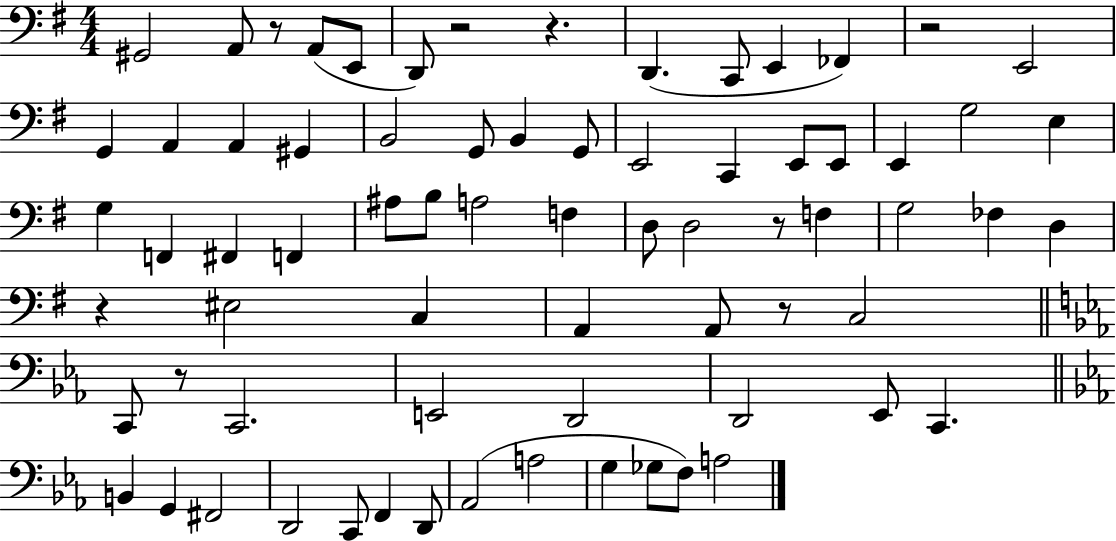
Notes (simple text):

G#2/h A2/e R/e A2/e E2/e D2/e R/h R/q. D2/q. C2/e E2/q Fb2/q R/h E2/h G2/q A2/q A2/q G#2/q B2/h G2/e B2/q G2/e E2/h C2/q E2/e E2/e E2/q G3/h E3/q G3/q F2/q F#2/q F2/q A#3/e B3/e A3/h F3/q D3/e D3/h R/e F3/q G3/h Fb3/q D3/q R/q E#3/h C3/q A2/q A2/e R/e C3/h C2/e R/e C2/h. E2/h D2/h D2/h Eb2/e C2/q. B2/q G2/q F#2/h D2/h C2/e F2/q D2/e Ab2/h A3/h G3/q Gb3/e F3/e A3/h